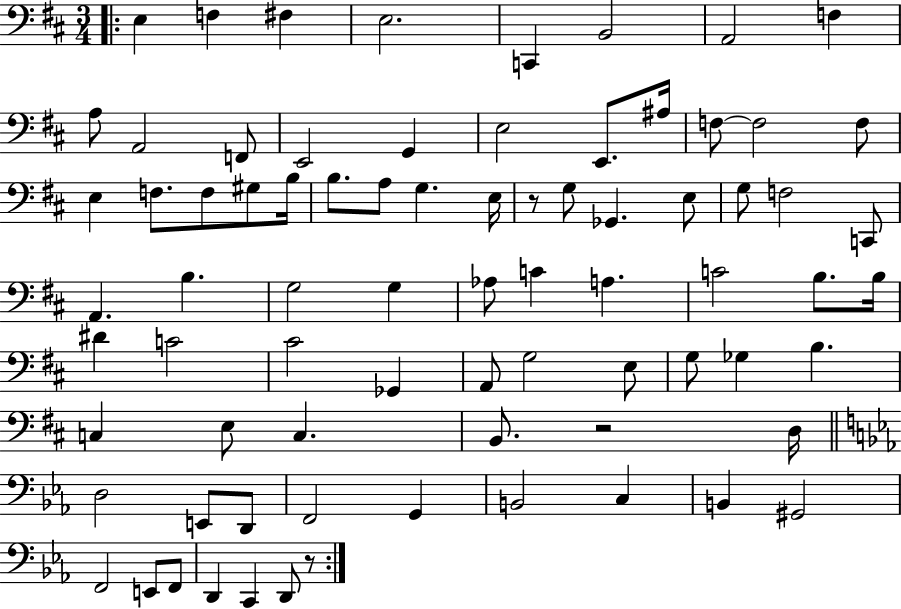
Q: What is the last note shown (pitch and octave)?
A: D2